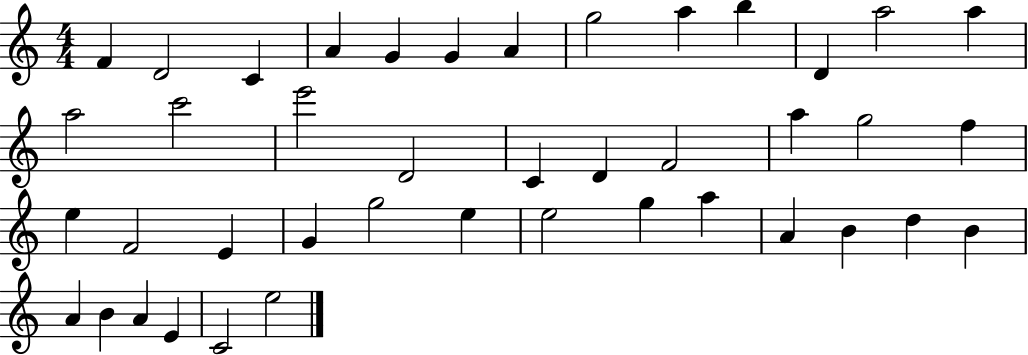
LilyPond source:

{
  \clef treble
  \numericTimeSignature
  \time 4/4
  \key c \major
  f'4 d'2 c'4 | a'4 g'4 g'4 a'4 | g''2 a''4 b''4 | d'4 a''2 a''4 | \break a''2 c'''2 | e'''2 d'2 | c'4 d'4 f'2 | a''4 g''2 f''4 | \break e''4 f'2 e'4 | g'4 g''2 e''4 | e''2 g''4 a''4 | a'4 b'4 d''4 b'4 | \break a'4 b'4 a'4 e'4 | c'2 e''2 | \bar "|."
}